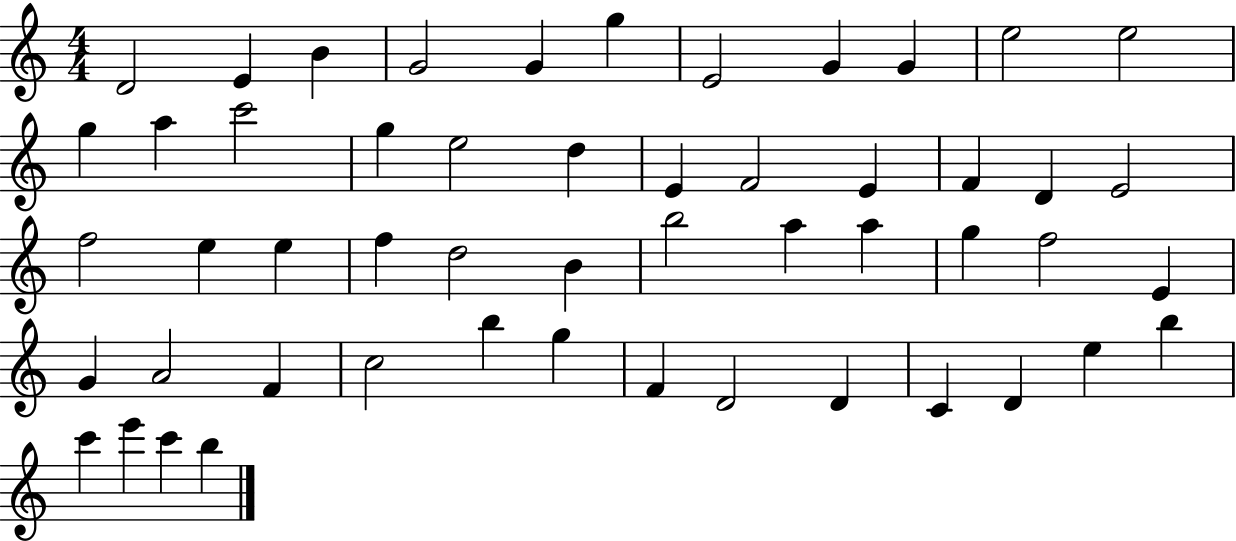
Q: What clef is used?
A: treble